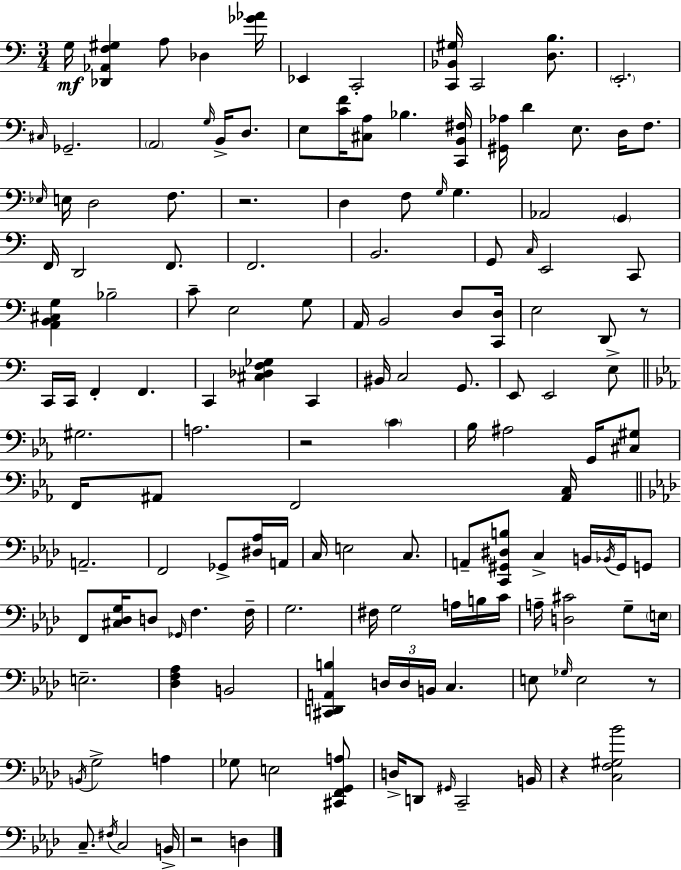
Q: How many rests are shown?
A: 6